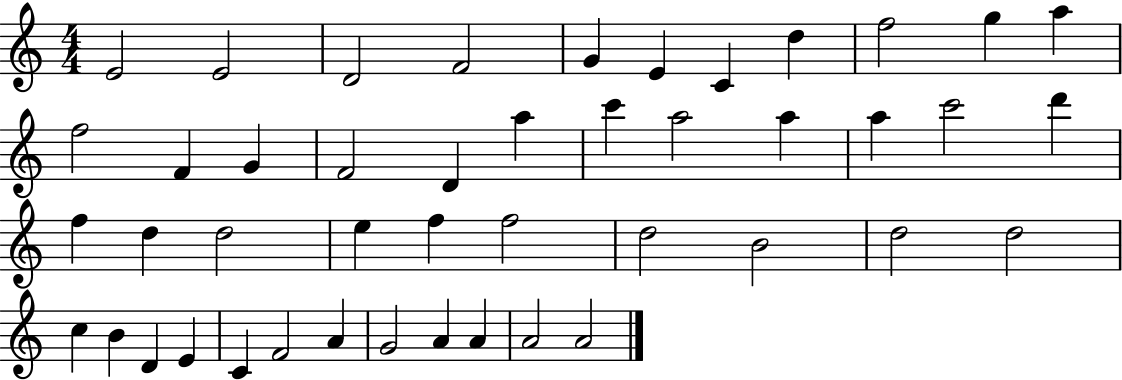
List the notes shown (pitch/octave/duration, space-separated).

E4/h E4/h D4/h F4/h G4/q E4/q C4/q D5/q F5/h G5/q A5/q F5/h F4/q G4/q F4/h D4/q A5/q C6/q A5/h A5/q A5/q C6/h D6/q F5/q D5/q D5/h E5/q F5/q F5/h D5/h B4/h D5/h D5/h C5/q B4/q D4/q E4/q C4/q F4/h A4/q G4/h A4/q A4/q A4/h A4/h